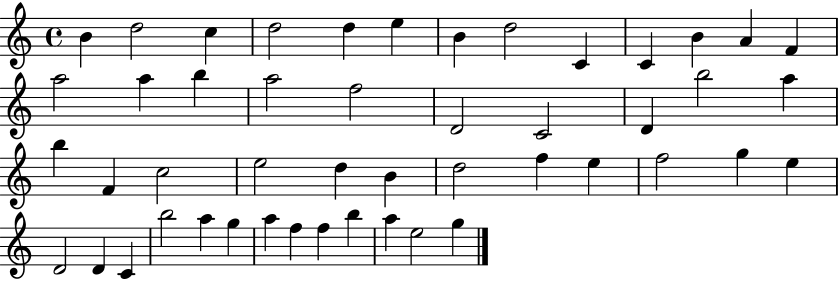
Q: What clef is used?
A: treble